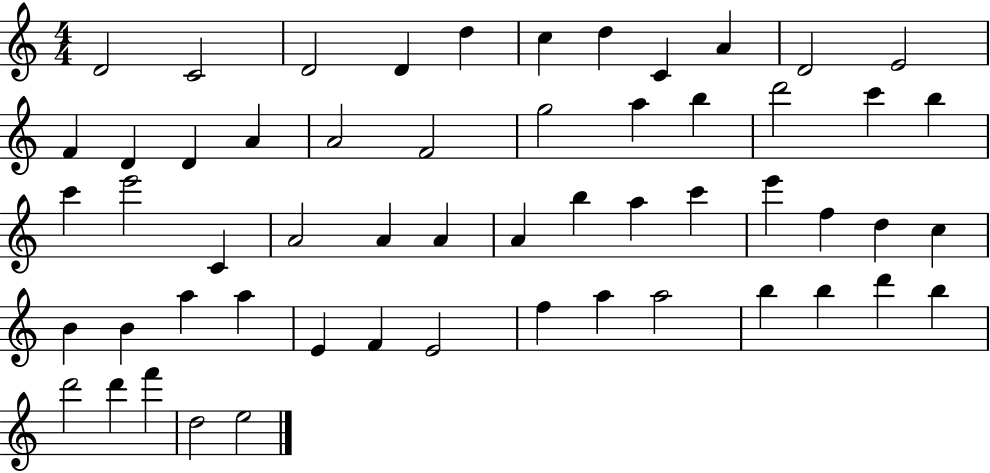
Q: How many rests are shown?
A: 0